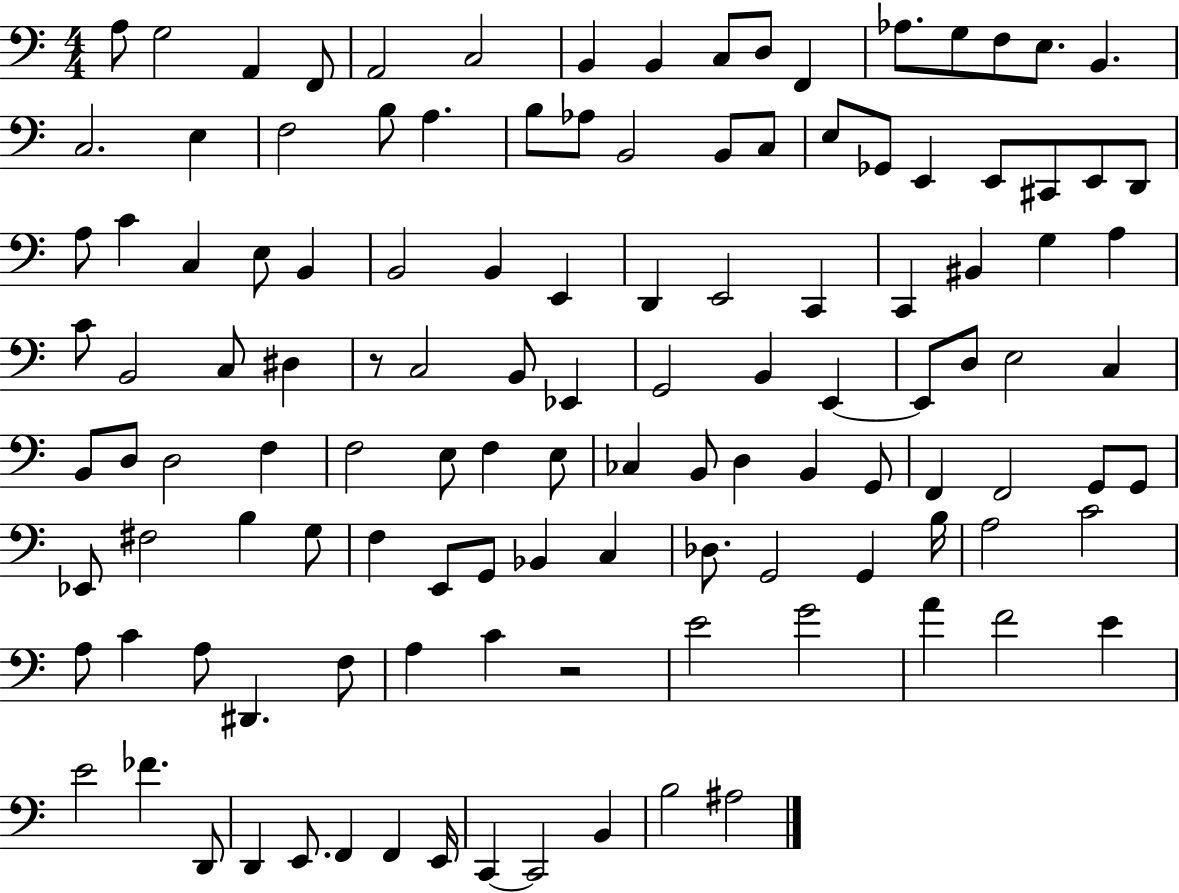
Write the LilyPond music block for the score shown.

{
  \clef bass
  \numericTimeSignature
  \time 4/4
  \key c \major
  a8 g2 a,4 f,8 | a,2 c2 | b,4 b,4 c8 d8 f,4 | aes8. g8 f8 e8. b,4. | \break c2. e4 | f2 b8 a4. | b8 aes8 b,2 b,8 c8 | e8 ges,8 e,4 e,8 cis,8 e,8 d,8 | \break a8 c'4 c4 e8 b,4 | b,2 b,4 e,4 | d,4 e,2 c,4 | c,4 bis,4 g4 a4 | \break c'8 b,2 c8 dis4 | r8 c2 b,8 ees,4 | g,2 b,4 e,4~ | e,8 d8 e2 c4 | \break b,8 d8 d2 f4 | f2 e8 f4 e8 | ces4 b,8 d4 b,4 g,8 | f,4 f,2 g,8 g,8 | \break ees,8 fis2 b4 g8 | f4 e,8 g,8 bes,4 c4 | des8. g,2 g,4 b16 | a2 c'2 | \break a8 c'4 a8 dis,4. f8 | a4 c'4 r2 | e'2 g'2 | a'4 f'2 e'4 | \break e'2 fes'4. d,8 | d,4 e,8. f,4 f,4 e,16 | c,4~ c,2 b,4 | b2 ais2 | \break \bar "|."
}